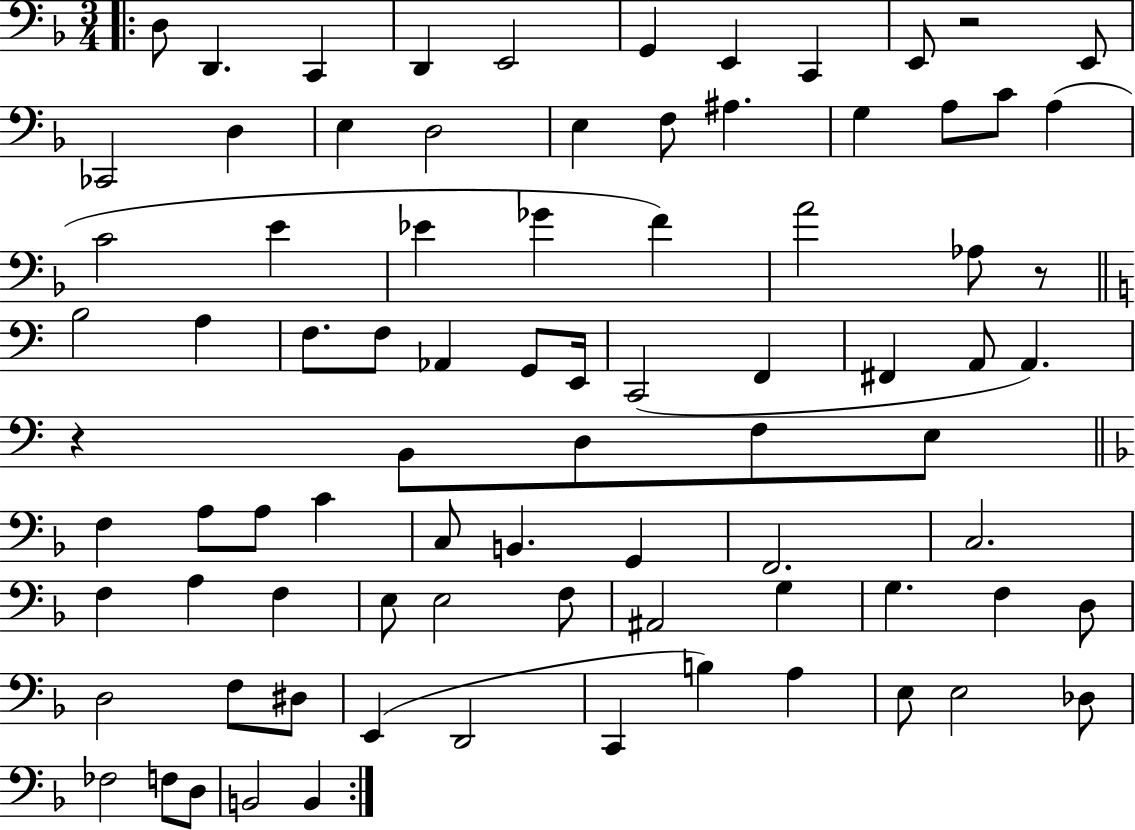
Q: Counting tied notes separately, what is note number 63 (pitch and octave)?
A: F3